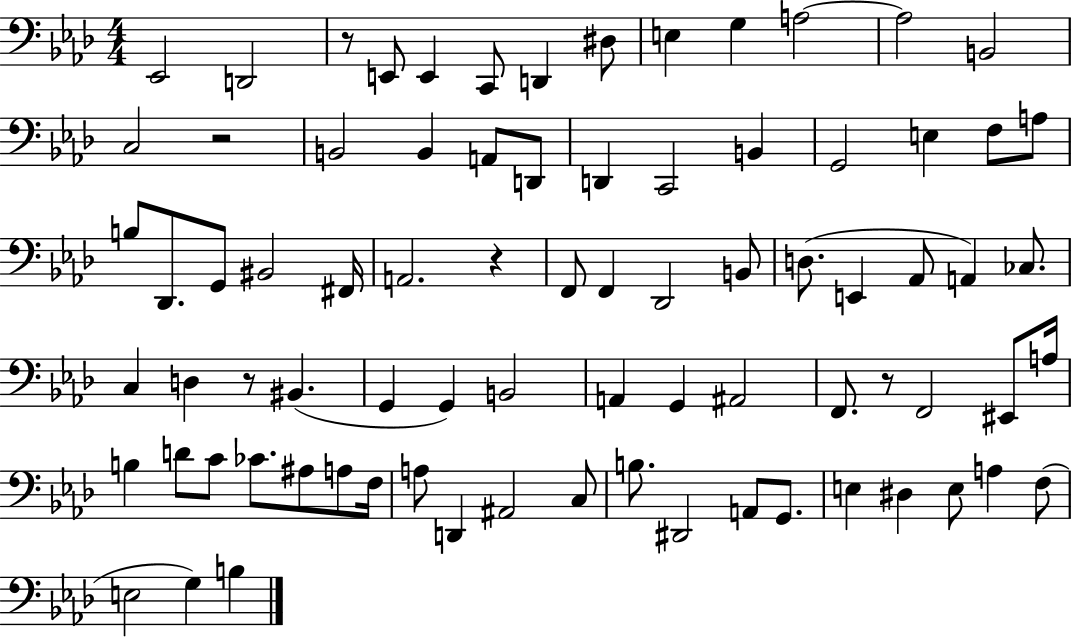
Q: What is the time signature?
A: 4/4